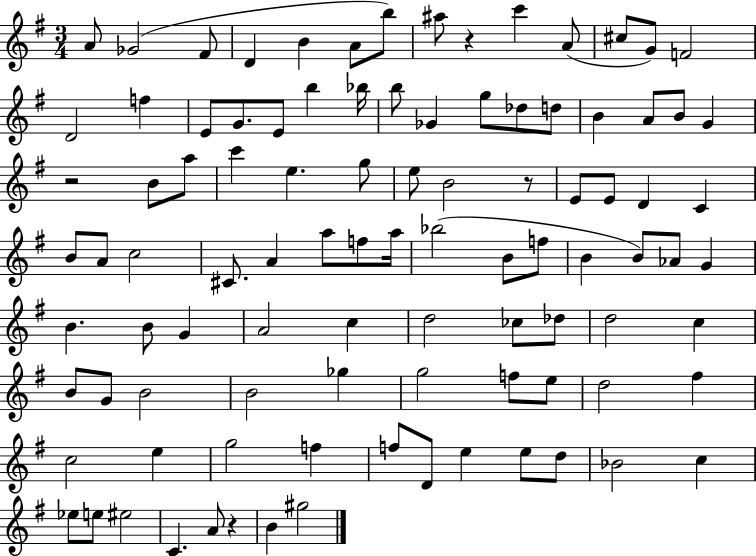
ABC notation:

X:1
T:
M:3/4
L:1/8
K:G
A (_G4 F | D2 B2 A b) | ^a z2 c'2 (=A | ^c G) =F4 |
D4 =f2 | E G3/2 E b2 _b/2 | b _G2 =g _d =d | B2 A B G2 |
z4 B a | c'2 e3 g | e B4 z | E E D2 C2 |
B A c4 | ^C3/2 A2 a =f a/2 | (_b4 =B =f | B2 B) _A G2 |
B3 B G2 | A4 c2 | d4 _c _d | d4 c2 |
B G B4 | B4 _g2 | g4 =f e | d4 f2 |
c4 e2 | g4 =f2 | =f D e2 e d | _B4 c2 |
_e =e ^e4 | C3 A z2 | B2 ^g4 |]